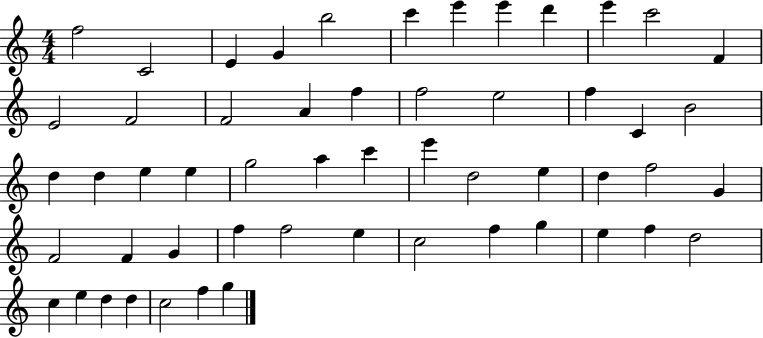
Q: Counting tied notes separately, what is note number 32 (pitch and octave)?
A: E5